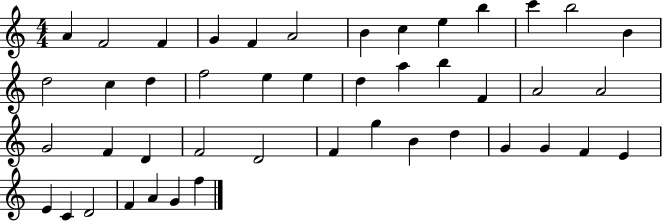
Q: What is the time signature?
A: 4/4